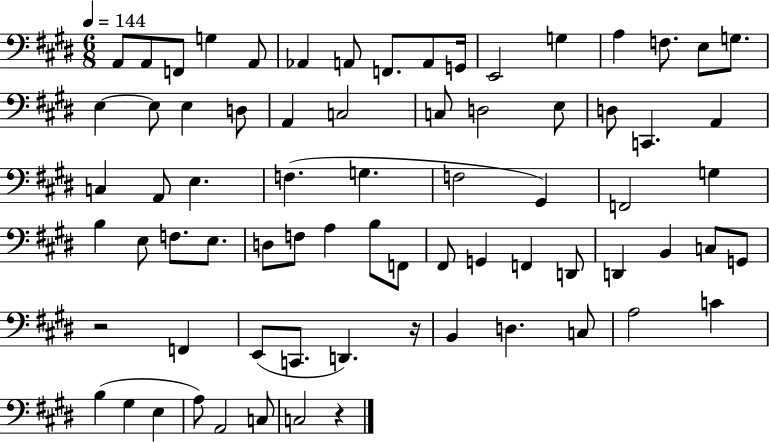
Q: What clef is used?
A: bass